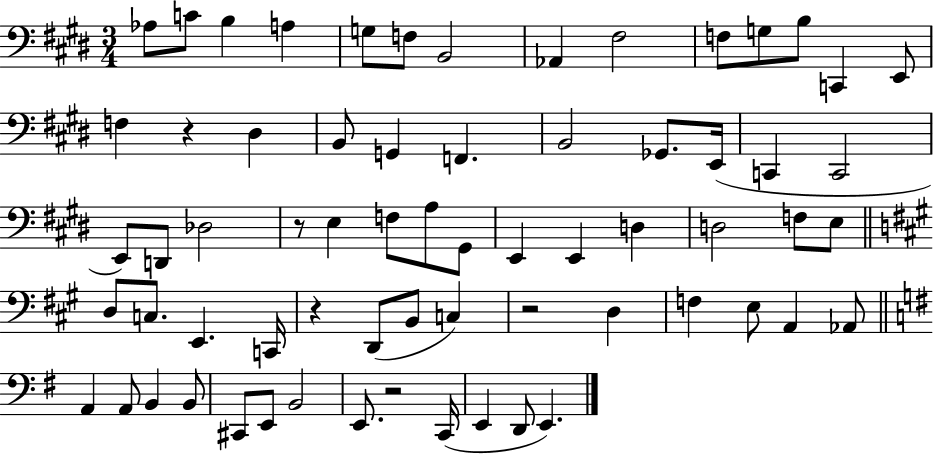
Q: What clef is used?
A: bass